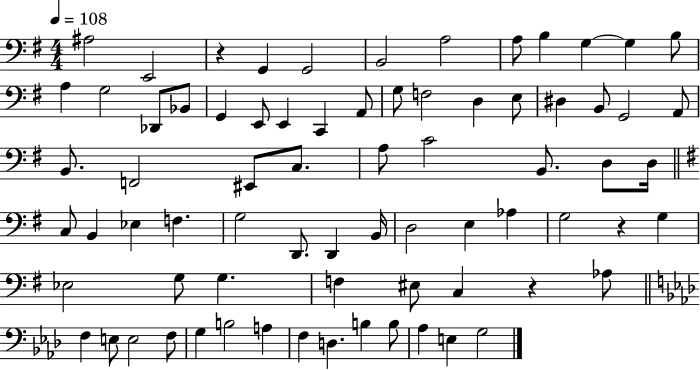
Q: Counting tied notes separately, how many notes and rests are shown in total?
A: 74